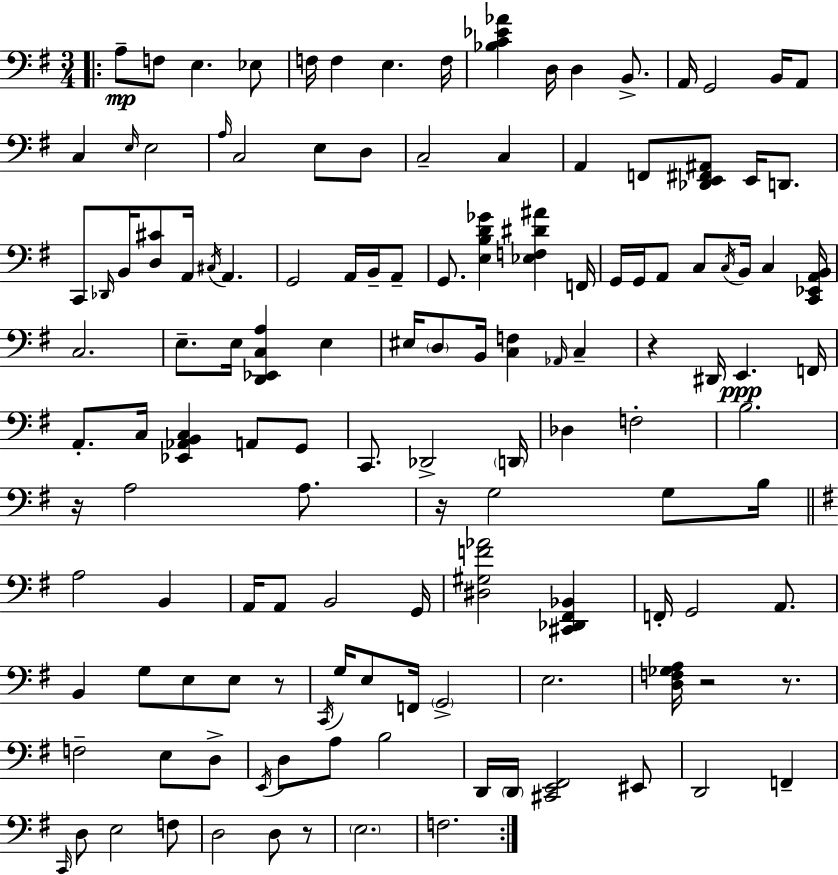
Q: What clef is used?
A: bass